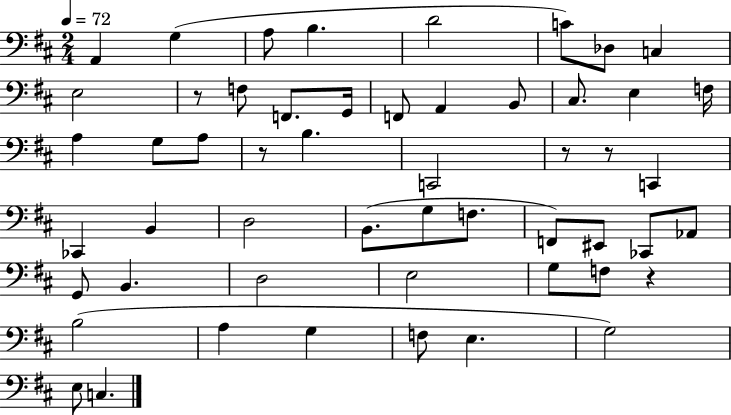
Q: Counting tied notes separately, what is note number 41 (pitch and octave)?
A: B3